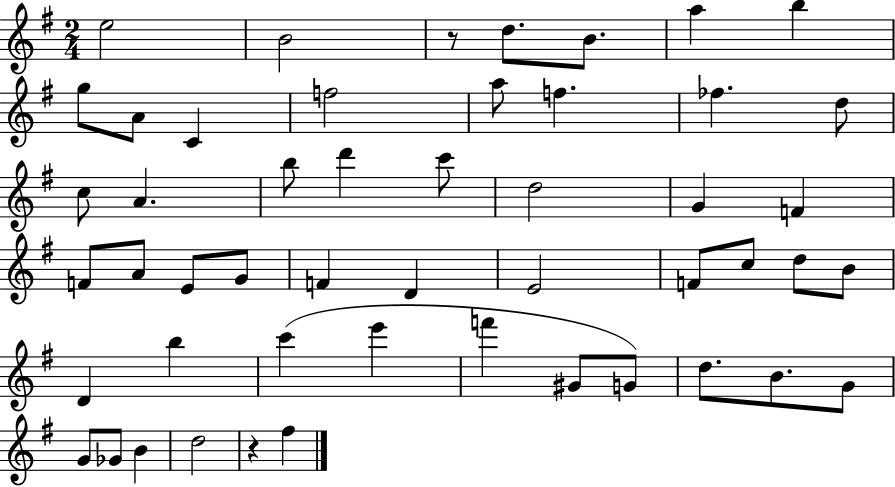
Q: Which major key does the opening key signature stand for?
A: G major